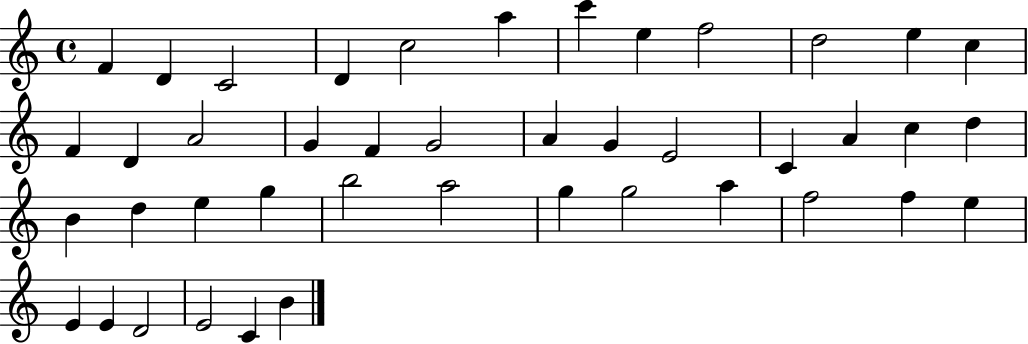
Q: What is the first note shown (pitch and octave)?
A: F4